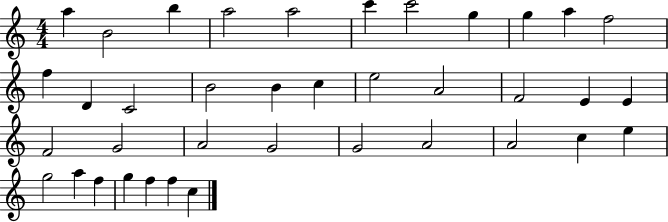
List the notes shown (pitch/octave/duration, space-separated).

A5/q B4/h B5/q A5/h A5/h C6/q C6/h G5/q G5/q A5/q F5/h F5/q D4/q C4/h B4/h B4/q C5/q E5/h A4/h F4/h E4/q E4/q F4/h G4/h A4/h G4/h G4/h A4/h A4/h C5/q E5/q G5/h A5/q F5/q G5/q F5/q F5/q C5/q